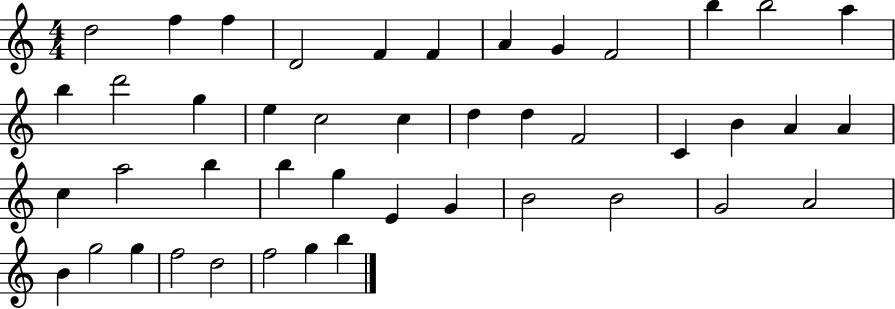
D5/h F5/q F5/q D4/h F4/q F4/q A4/q G4/q F4/h B5/q B5/h A5/q B5/q D6/h G5/q E5/q C5/h C5/q D5/q D5/q F4/h C4/q B4/q A4/q A4/q C5/q A5/h B5/q B5/q G5/q E4/q G4/q B4/h B4/h G4/h A4/h B4/q G5/h G5/q F5/h D5/h F5/h G5/q B5/q